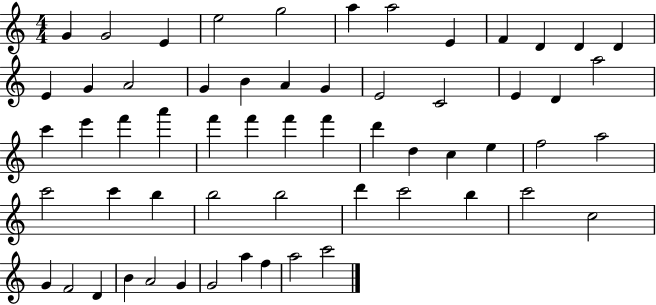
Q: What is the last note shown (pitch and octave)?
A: C6